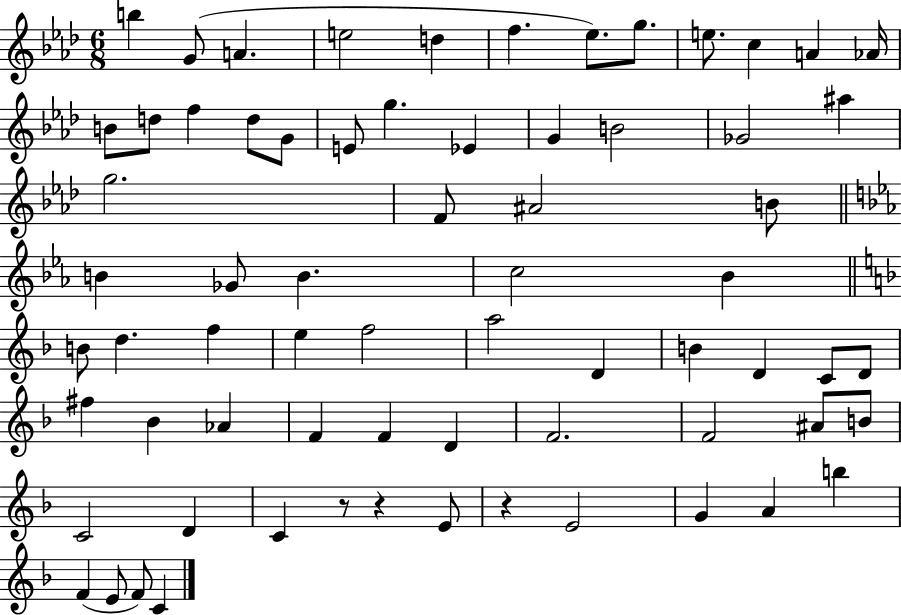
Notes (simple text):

B5/q G4/e A4/q. E5/h D5/q F5/q. Eb5/e. G5/e. E5/e. C5/q A4/q Ab4/s B4/e D5/e F5/q D5/e G4/e E4/e G5/q. Eb4/q G4/q B4/h Gb4/h A#5/q G5/h. F4/e A#4/h B4/e B4/q Gb4/e B4/q. C5/h Bb4/q B4/e D5/q. F5/q E5/q F5/h A5/h D4/q B4/q D4/q C4/e D4/e F#5/q Bb4/q Ab4/q F4/q F4/q D4/q F4/h. F4/h A#4/e B4/e C4/h D4/q C4/q R/e R/q E4/e R/q E4/h G4/q A4/q B5/q F4/q E4/e F4/e C4/q